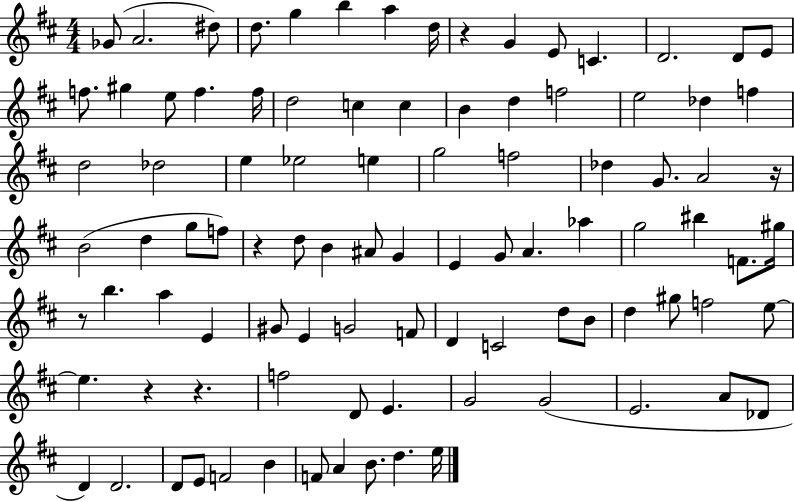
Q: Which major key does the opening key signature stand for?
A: D major